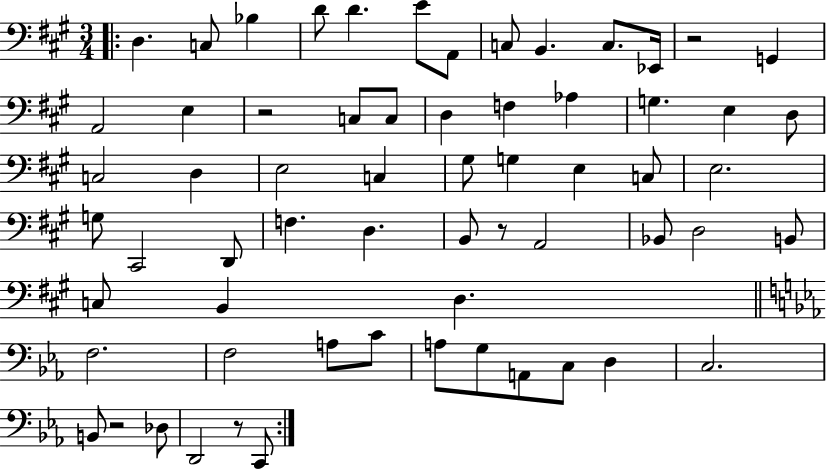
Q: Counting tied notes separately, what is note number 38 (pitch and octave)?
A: A2